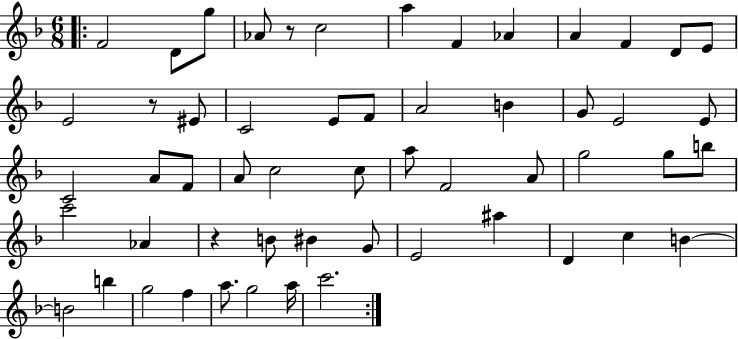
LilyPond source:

{
  \clef treble
  \numericTimeSignature
  \time 6/8
  \key f \major
  \repeat volta 2 { \bar ".|:" f'2 d'8 g''8 | aes'8 r8 c''2 | a''4 f'4 aes'4 | a'4 f'4 d'8 e'8 | \break e'2 r8 eis'8 | c'2 e'8 f'8 | a'2 b'4 | g'8 e'2 e'8 | \break c'2 a'8 f'8 | a'8 c''2 c''8 | a''8 f'2 a'8 | g''2 g''8 b''8 | \break c'''2 aes'4 | r4 b'8 bis'4 g'8 | e'2 ais''4 | d'4 c''4 b'4~ | \break b'2 b''4 | g''2 f''4 | a''8. g''2 a''16 | c'''2. | \break }
}